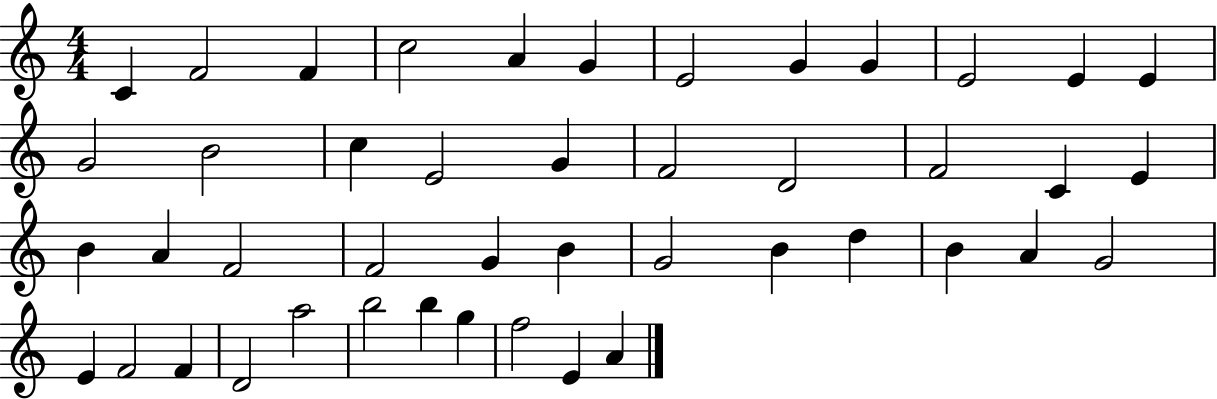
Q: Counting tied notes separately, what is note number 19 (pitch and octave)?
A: D4